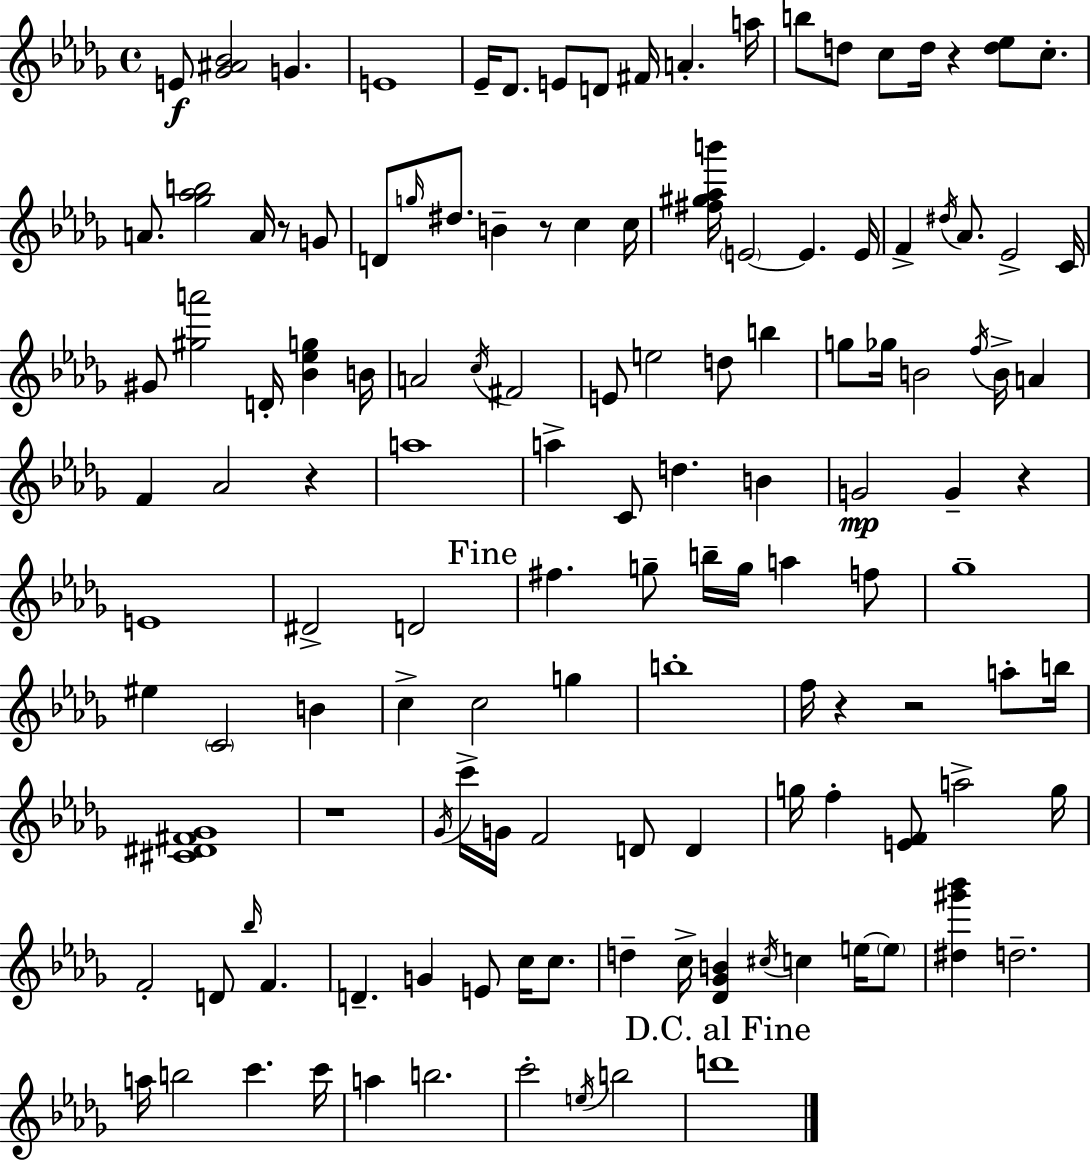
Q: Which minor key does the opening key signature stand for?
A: Bb minor